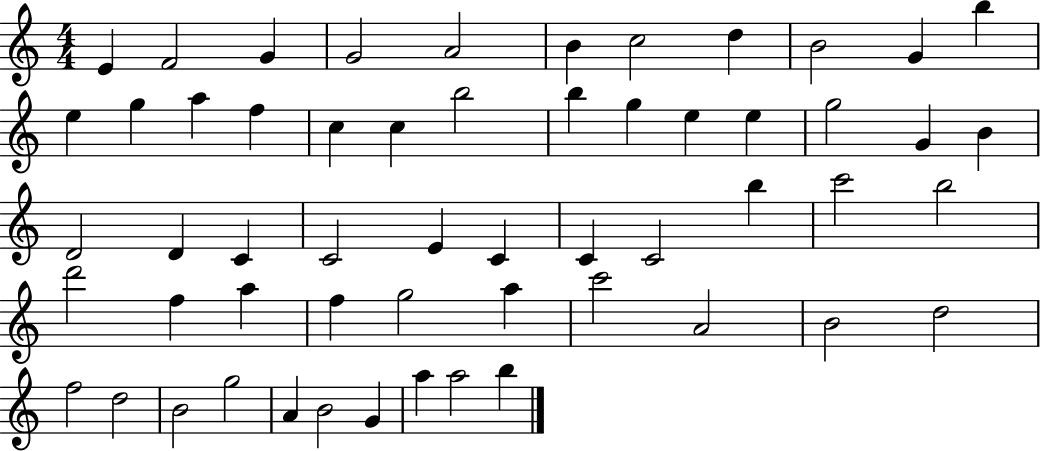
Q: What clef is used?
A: treble